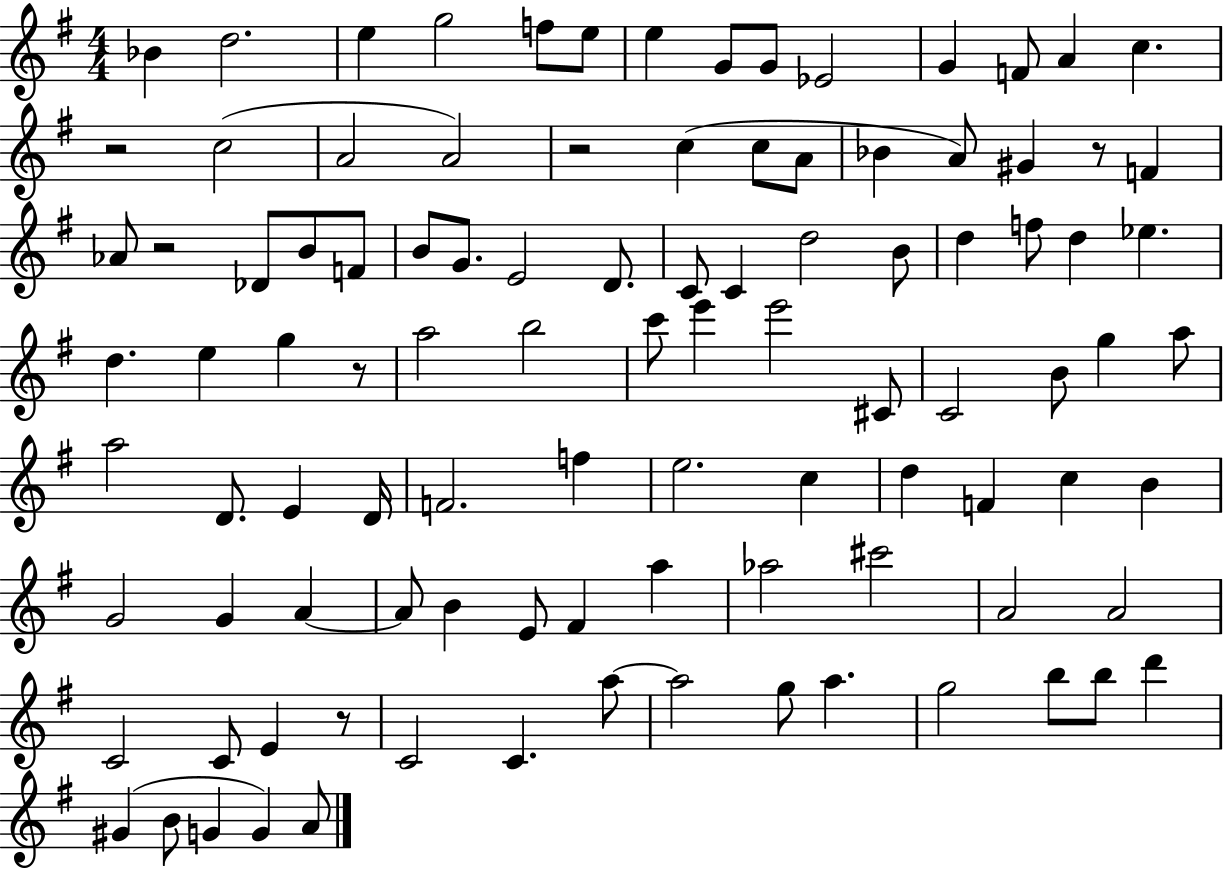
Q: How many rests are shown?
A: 6